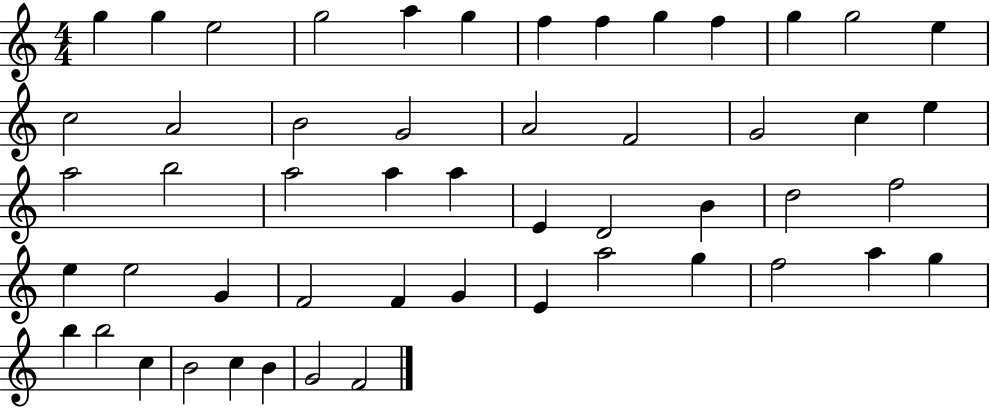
G5/q G5/q E5/h G5/h A5/q G5/q F5/q F5/q G5/q F5/q G5/q G5/h E5/q C5/h A4/h B4/h G4/h A4/h F4/h G4/h C5/q E5/q A5/h B5/h A5/h A5/q A5/q E4/q D4/h B4/q D5/h F5/h E5/q E5/h G4/q F4/h F4/q G4/q E4/q A5/h G5/q F5/h A5/q G5/q B5/q B5/h C5/q B4/h C5/q B4/q G4/h F4/h